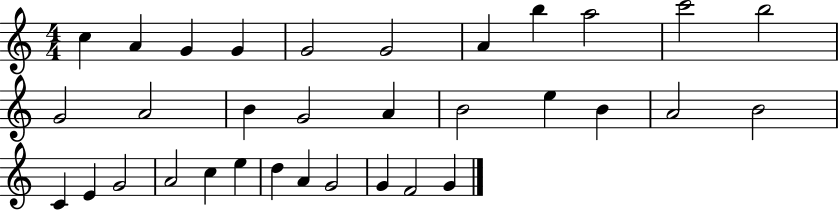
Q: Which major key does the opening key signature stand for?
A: C major